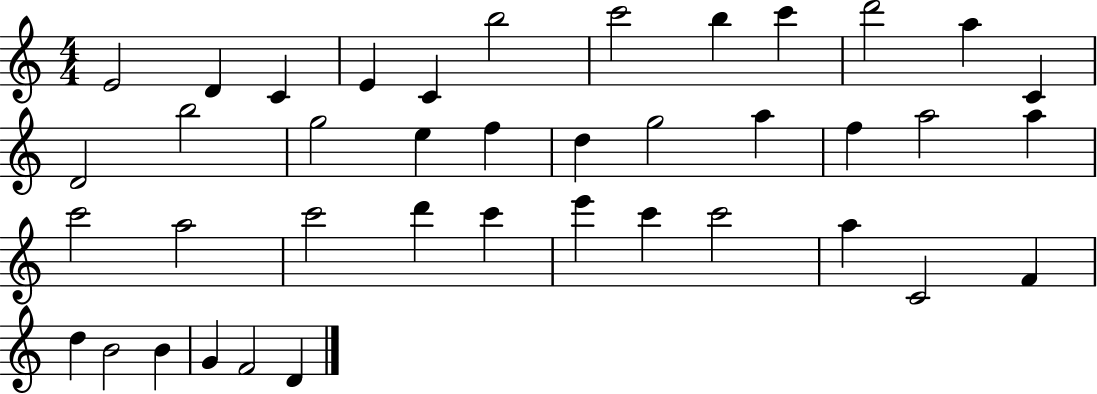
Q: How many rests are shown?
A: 0